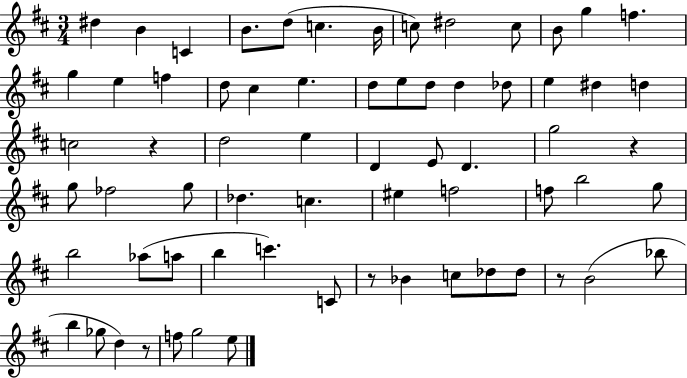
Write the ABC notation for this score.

X:1
T:
M:3/4
L:1/8
K:D
^d2 B2 =C2 | B3/2 (d =c3 B/2 | =c) ^d4 =c | B g2 =f3 |
g2 e2 =f2 | d c2 e3 | d e d d2 _d | e2 ^d2 =d2 |
=c4 z2 | d4 e2 | D2 E D3 | g4 z2 |
g _f4 g | _d3 =c3 | ^e2 =f4 | =f b4 g |
b4 (_a =a | b2 =c'3) =C | z _B2 =c _d _d | z (B4 _b |
b2 _g d2) z | =f g4 e |]